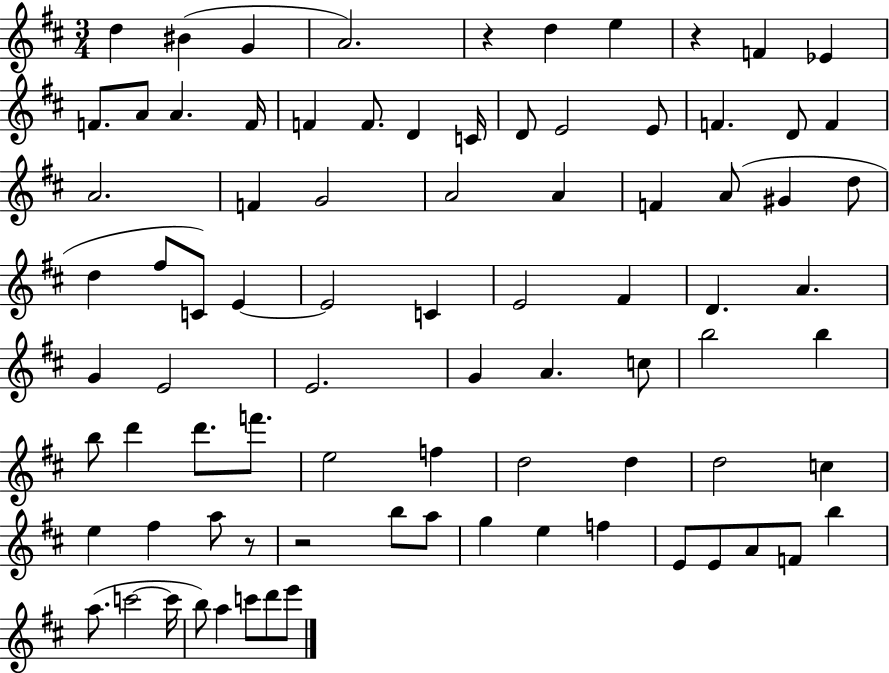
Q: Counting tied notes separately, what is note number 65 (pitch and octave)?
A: G5